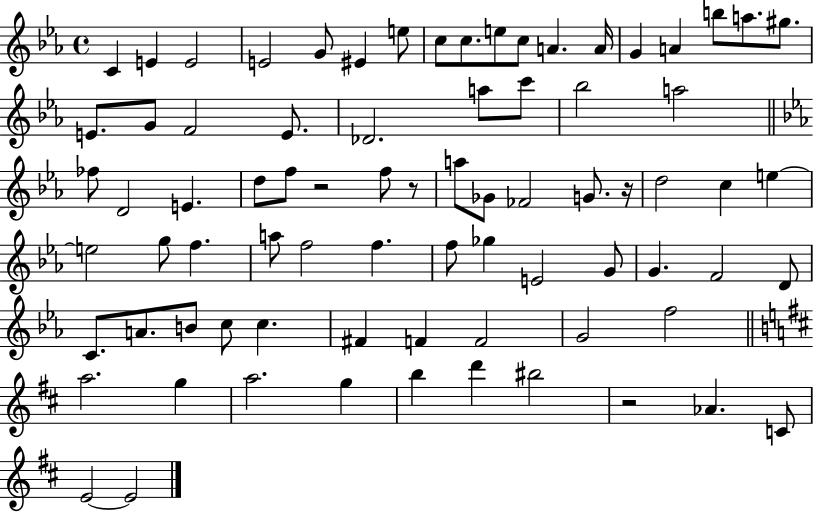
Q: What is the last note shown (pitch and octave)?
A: E4